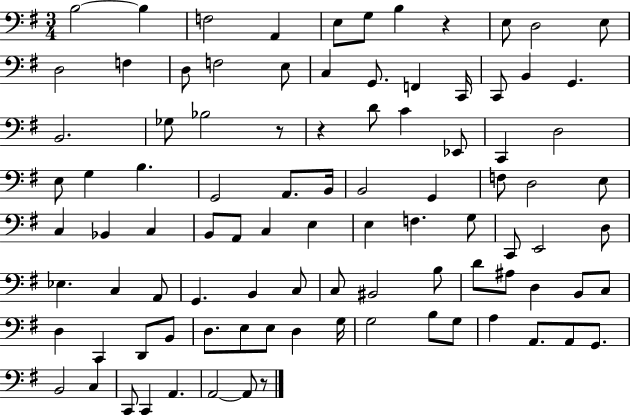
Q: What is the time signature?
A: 3/4